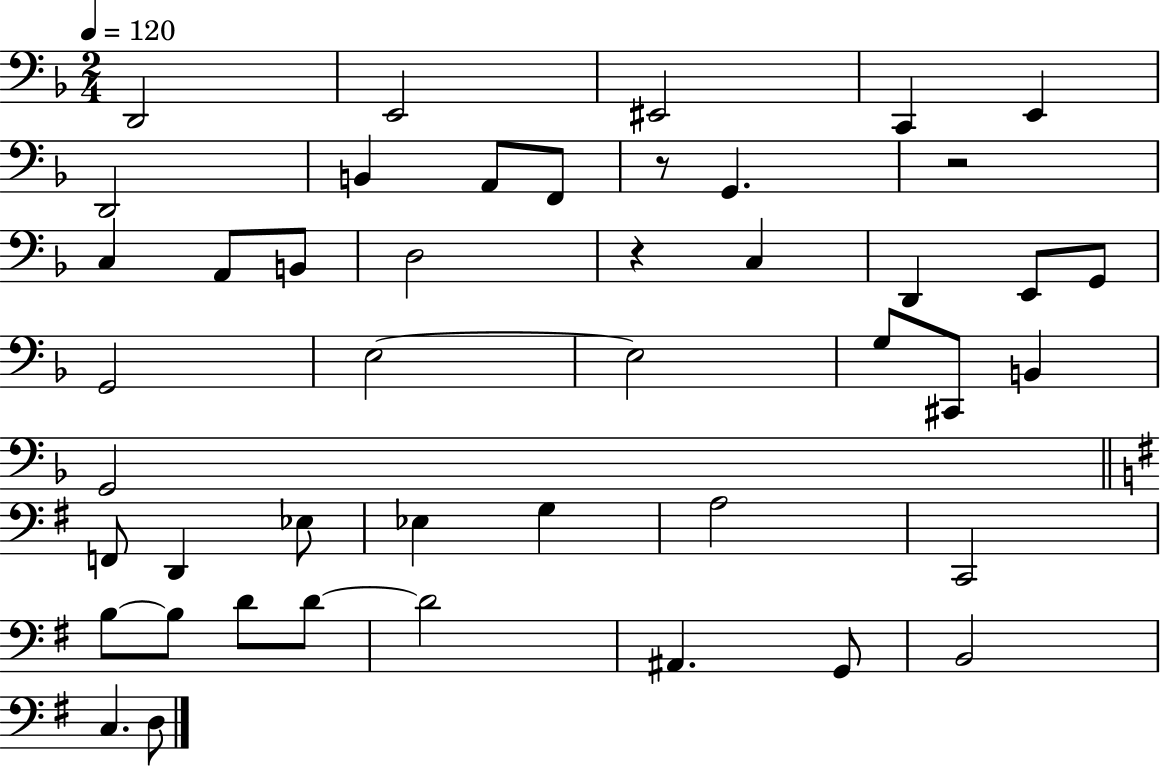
{
  \clef bass
  \numericTimeSignature
  \time 2/4
  \key f \major
  \tempo 4 = 120
  d,2 | e,2 | eis,2 | c,4 e,4 | \break d,2 | b,4 a,8 f,8 | r8 g,4. | r2 | \break c4 a,8 b,8 | d2 | r4 c4 | d,4 e,8 g,8 | \break g,2 | e2~ | e2 | g8 cis,8 b,4 | \break g,2 | \bar "||" \break \key g \major f,8 d,4 ees8 | ees4 g4 | a2 | c,2 | \break b8~ b8 d'8 d'8~ | d'2 | ais,4. g,8 | b,2 | \break c4. d8 | \bar "|."
}